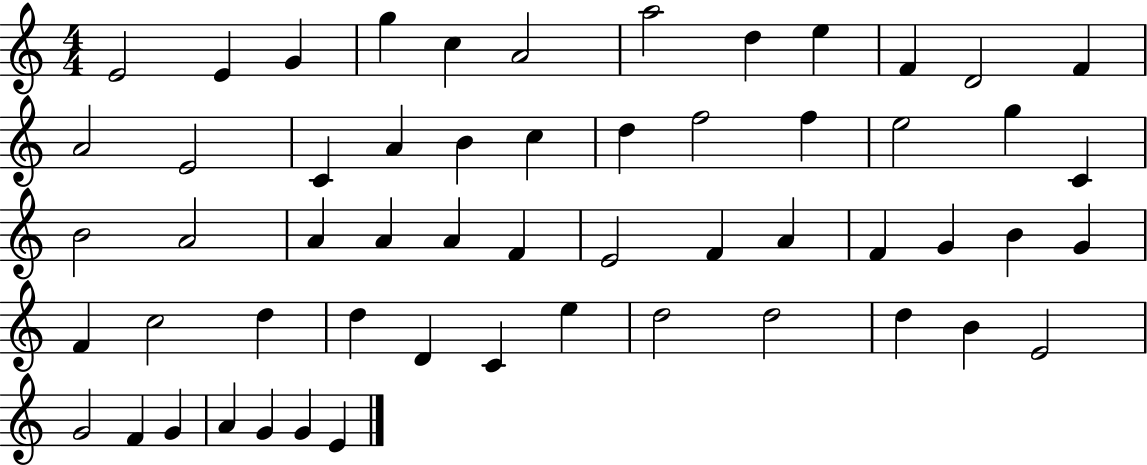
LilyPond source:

{
  \clef treble
  \numericTimeSignature
  \time 4/4
  \key c \major
  e'2 e'4 g'4 | g''4 c''4 a'2 | a''2 d''4 e''4 | f'4 d'2 f'4 | \break a'2 e'2 | c'4 a'4 b'4 c''4 | d''4 f''2 f''4 | e''2 g''4 c'4 | \break b'2 a'2 | a'4 a'4 a'4 f'4 | e'2 f'4 a'4 | f'4 g'4 b'4 g'4 | \break f'4 c''2 d''4 | d''4 d'4 c'4 e''4 | d''2 d''2 | d''4 b'4 e'2 | \break g'2 f'4 g'4 | a'4 g'4 g'4 e'4 | \bar "|."
}